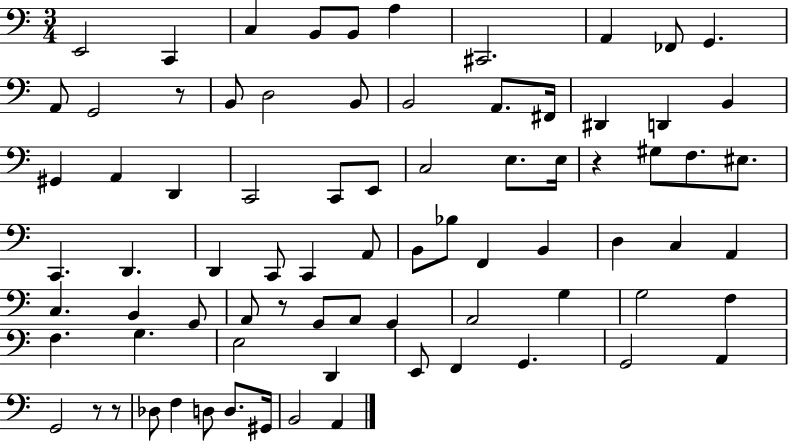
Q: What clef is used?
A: bass